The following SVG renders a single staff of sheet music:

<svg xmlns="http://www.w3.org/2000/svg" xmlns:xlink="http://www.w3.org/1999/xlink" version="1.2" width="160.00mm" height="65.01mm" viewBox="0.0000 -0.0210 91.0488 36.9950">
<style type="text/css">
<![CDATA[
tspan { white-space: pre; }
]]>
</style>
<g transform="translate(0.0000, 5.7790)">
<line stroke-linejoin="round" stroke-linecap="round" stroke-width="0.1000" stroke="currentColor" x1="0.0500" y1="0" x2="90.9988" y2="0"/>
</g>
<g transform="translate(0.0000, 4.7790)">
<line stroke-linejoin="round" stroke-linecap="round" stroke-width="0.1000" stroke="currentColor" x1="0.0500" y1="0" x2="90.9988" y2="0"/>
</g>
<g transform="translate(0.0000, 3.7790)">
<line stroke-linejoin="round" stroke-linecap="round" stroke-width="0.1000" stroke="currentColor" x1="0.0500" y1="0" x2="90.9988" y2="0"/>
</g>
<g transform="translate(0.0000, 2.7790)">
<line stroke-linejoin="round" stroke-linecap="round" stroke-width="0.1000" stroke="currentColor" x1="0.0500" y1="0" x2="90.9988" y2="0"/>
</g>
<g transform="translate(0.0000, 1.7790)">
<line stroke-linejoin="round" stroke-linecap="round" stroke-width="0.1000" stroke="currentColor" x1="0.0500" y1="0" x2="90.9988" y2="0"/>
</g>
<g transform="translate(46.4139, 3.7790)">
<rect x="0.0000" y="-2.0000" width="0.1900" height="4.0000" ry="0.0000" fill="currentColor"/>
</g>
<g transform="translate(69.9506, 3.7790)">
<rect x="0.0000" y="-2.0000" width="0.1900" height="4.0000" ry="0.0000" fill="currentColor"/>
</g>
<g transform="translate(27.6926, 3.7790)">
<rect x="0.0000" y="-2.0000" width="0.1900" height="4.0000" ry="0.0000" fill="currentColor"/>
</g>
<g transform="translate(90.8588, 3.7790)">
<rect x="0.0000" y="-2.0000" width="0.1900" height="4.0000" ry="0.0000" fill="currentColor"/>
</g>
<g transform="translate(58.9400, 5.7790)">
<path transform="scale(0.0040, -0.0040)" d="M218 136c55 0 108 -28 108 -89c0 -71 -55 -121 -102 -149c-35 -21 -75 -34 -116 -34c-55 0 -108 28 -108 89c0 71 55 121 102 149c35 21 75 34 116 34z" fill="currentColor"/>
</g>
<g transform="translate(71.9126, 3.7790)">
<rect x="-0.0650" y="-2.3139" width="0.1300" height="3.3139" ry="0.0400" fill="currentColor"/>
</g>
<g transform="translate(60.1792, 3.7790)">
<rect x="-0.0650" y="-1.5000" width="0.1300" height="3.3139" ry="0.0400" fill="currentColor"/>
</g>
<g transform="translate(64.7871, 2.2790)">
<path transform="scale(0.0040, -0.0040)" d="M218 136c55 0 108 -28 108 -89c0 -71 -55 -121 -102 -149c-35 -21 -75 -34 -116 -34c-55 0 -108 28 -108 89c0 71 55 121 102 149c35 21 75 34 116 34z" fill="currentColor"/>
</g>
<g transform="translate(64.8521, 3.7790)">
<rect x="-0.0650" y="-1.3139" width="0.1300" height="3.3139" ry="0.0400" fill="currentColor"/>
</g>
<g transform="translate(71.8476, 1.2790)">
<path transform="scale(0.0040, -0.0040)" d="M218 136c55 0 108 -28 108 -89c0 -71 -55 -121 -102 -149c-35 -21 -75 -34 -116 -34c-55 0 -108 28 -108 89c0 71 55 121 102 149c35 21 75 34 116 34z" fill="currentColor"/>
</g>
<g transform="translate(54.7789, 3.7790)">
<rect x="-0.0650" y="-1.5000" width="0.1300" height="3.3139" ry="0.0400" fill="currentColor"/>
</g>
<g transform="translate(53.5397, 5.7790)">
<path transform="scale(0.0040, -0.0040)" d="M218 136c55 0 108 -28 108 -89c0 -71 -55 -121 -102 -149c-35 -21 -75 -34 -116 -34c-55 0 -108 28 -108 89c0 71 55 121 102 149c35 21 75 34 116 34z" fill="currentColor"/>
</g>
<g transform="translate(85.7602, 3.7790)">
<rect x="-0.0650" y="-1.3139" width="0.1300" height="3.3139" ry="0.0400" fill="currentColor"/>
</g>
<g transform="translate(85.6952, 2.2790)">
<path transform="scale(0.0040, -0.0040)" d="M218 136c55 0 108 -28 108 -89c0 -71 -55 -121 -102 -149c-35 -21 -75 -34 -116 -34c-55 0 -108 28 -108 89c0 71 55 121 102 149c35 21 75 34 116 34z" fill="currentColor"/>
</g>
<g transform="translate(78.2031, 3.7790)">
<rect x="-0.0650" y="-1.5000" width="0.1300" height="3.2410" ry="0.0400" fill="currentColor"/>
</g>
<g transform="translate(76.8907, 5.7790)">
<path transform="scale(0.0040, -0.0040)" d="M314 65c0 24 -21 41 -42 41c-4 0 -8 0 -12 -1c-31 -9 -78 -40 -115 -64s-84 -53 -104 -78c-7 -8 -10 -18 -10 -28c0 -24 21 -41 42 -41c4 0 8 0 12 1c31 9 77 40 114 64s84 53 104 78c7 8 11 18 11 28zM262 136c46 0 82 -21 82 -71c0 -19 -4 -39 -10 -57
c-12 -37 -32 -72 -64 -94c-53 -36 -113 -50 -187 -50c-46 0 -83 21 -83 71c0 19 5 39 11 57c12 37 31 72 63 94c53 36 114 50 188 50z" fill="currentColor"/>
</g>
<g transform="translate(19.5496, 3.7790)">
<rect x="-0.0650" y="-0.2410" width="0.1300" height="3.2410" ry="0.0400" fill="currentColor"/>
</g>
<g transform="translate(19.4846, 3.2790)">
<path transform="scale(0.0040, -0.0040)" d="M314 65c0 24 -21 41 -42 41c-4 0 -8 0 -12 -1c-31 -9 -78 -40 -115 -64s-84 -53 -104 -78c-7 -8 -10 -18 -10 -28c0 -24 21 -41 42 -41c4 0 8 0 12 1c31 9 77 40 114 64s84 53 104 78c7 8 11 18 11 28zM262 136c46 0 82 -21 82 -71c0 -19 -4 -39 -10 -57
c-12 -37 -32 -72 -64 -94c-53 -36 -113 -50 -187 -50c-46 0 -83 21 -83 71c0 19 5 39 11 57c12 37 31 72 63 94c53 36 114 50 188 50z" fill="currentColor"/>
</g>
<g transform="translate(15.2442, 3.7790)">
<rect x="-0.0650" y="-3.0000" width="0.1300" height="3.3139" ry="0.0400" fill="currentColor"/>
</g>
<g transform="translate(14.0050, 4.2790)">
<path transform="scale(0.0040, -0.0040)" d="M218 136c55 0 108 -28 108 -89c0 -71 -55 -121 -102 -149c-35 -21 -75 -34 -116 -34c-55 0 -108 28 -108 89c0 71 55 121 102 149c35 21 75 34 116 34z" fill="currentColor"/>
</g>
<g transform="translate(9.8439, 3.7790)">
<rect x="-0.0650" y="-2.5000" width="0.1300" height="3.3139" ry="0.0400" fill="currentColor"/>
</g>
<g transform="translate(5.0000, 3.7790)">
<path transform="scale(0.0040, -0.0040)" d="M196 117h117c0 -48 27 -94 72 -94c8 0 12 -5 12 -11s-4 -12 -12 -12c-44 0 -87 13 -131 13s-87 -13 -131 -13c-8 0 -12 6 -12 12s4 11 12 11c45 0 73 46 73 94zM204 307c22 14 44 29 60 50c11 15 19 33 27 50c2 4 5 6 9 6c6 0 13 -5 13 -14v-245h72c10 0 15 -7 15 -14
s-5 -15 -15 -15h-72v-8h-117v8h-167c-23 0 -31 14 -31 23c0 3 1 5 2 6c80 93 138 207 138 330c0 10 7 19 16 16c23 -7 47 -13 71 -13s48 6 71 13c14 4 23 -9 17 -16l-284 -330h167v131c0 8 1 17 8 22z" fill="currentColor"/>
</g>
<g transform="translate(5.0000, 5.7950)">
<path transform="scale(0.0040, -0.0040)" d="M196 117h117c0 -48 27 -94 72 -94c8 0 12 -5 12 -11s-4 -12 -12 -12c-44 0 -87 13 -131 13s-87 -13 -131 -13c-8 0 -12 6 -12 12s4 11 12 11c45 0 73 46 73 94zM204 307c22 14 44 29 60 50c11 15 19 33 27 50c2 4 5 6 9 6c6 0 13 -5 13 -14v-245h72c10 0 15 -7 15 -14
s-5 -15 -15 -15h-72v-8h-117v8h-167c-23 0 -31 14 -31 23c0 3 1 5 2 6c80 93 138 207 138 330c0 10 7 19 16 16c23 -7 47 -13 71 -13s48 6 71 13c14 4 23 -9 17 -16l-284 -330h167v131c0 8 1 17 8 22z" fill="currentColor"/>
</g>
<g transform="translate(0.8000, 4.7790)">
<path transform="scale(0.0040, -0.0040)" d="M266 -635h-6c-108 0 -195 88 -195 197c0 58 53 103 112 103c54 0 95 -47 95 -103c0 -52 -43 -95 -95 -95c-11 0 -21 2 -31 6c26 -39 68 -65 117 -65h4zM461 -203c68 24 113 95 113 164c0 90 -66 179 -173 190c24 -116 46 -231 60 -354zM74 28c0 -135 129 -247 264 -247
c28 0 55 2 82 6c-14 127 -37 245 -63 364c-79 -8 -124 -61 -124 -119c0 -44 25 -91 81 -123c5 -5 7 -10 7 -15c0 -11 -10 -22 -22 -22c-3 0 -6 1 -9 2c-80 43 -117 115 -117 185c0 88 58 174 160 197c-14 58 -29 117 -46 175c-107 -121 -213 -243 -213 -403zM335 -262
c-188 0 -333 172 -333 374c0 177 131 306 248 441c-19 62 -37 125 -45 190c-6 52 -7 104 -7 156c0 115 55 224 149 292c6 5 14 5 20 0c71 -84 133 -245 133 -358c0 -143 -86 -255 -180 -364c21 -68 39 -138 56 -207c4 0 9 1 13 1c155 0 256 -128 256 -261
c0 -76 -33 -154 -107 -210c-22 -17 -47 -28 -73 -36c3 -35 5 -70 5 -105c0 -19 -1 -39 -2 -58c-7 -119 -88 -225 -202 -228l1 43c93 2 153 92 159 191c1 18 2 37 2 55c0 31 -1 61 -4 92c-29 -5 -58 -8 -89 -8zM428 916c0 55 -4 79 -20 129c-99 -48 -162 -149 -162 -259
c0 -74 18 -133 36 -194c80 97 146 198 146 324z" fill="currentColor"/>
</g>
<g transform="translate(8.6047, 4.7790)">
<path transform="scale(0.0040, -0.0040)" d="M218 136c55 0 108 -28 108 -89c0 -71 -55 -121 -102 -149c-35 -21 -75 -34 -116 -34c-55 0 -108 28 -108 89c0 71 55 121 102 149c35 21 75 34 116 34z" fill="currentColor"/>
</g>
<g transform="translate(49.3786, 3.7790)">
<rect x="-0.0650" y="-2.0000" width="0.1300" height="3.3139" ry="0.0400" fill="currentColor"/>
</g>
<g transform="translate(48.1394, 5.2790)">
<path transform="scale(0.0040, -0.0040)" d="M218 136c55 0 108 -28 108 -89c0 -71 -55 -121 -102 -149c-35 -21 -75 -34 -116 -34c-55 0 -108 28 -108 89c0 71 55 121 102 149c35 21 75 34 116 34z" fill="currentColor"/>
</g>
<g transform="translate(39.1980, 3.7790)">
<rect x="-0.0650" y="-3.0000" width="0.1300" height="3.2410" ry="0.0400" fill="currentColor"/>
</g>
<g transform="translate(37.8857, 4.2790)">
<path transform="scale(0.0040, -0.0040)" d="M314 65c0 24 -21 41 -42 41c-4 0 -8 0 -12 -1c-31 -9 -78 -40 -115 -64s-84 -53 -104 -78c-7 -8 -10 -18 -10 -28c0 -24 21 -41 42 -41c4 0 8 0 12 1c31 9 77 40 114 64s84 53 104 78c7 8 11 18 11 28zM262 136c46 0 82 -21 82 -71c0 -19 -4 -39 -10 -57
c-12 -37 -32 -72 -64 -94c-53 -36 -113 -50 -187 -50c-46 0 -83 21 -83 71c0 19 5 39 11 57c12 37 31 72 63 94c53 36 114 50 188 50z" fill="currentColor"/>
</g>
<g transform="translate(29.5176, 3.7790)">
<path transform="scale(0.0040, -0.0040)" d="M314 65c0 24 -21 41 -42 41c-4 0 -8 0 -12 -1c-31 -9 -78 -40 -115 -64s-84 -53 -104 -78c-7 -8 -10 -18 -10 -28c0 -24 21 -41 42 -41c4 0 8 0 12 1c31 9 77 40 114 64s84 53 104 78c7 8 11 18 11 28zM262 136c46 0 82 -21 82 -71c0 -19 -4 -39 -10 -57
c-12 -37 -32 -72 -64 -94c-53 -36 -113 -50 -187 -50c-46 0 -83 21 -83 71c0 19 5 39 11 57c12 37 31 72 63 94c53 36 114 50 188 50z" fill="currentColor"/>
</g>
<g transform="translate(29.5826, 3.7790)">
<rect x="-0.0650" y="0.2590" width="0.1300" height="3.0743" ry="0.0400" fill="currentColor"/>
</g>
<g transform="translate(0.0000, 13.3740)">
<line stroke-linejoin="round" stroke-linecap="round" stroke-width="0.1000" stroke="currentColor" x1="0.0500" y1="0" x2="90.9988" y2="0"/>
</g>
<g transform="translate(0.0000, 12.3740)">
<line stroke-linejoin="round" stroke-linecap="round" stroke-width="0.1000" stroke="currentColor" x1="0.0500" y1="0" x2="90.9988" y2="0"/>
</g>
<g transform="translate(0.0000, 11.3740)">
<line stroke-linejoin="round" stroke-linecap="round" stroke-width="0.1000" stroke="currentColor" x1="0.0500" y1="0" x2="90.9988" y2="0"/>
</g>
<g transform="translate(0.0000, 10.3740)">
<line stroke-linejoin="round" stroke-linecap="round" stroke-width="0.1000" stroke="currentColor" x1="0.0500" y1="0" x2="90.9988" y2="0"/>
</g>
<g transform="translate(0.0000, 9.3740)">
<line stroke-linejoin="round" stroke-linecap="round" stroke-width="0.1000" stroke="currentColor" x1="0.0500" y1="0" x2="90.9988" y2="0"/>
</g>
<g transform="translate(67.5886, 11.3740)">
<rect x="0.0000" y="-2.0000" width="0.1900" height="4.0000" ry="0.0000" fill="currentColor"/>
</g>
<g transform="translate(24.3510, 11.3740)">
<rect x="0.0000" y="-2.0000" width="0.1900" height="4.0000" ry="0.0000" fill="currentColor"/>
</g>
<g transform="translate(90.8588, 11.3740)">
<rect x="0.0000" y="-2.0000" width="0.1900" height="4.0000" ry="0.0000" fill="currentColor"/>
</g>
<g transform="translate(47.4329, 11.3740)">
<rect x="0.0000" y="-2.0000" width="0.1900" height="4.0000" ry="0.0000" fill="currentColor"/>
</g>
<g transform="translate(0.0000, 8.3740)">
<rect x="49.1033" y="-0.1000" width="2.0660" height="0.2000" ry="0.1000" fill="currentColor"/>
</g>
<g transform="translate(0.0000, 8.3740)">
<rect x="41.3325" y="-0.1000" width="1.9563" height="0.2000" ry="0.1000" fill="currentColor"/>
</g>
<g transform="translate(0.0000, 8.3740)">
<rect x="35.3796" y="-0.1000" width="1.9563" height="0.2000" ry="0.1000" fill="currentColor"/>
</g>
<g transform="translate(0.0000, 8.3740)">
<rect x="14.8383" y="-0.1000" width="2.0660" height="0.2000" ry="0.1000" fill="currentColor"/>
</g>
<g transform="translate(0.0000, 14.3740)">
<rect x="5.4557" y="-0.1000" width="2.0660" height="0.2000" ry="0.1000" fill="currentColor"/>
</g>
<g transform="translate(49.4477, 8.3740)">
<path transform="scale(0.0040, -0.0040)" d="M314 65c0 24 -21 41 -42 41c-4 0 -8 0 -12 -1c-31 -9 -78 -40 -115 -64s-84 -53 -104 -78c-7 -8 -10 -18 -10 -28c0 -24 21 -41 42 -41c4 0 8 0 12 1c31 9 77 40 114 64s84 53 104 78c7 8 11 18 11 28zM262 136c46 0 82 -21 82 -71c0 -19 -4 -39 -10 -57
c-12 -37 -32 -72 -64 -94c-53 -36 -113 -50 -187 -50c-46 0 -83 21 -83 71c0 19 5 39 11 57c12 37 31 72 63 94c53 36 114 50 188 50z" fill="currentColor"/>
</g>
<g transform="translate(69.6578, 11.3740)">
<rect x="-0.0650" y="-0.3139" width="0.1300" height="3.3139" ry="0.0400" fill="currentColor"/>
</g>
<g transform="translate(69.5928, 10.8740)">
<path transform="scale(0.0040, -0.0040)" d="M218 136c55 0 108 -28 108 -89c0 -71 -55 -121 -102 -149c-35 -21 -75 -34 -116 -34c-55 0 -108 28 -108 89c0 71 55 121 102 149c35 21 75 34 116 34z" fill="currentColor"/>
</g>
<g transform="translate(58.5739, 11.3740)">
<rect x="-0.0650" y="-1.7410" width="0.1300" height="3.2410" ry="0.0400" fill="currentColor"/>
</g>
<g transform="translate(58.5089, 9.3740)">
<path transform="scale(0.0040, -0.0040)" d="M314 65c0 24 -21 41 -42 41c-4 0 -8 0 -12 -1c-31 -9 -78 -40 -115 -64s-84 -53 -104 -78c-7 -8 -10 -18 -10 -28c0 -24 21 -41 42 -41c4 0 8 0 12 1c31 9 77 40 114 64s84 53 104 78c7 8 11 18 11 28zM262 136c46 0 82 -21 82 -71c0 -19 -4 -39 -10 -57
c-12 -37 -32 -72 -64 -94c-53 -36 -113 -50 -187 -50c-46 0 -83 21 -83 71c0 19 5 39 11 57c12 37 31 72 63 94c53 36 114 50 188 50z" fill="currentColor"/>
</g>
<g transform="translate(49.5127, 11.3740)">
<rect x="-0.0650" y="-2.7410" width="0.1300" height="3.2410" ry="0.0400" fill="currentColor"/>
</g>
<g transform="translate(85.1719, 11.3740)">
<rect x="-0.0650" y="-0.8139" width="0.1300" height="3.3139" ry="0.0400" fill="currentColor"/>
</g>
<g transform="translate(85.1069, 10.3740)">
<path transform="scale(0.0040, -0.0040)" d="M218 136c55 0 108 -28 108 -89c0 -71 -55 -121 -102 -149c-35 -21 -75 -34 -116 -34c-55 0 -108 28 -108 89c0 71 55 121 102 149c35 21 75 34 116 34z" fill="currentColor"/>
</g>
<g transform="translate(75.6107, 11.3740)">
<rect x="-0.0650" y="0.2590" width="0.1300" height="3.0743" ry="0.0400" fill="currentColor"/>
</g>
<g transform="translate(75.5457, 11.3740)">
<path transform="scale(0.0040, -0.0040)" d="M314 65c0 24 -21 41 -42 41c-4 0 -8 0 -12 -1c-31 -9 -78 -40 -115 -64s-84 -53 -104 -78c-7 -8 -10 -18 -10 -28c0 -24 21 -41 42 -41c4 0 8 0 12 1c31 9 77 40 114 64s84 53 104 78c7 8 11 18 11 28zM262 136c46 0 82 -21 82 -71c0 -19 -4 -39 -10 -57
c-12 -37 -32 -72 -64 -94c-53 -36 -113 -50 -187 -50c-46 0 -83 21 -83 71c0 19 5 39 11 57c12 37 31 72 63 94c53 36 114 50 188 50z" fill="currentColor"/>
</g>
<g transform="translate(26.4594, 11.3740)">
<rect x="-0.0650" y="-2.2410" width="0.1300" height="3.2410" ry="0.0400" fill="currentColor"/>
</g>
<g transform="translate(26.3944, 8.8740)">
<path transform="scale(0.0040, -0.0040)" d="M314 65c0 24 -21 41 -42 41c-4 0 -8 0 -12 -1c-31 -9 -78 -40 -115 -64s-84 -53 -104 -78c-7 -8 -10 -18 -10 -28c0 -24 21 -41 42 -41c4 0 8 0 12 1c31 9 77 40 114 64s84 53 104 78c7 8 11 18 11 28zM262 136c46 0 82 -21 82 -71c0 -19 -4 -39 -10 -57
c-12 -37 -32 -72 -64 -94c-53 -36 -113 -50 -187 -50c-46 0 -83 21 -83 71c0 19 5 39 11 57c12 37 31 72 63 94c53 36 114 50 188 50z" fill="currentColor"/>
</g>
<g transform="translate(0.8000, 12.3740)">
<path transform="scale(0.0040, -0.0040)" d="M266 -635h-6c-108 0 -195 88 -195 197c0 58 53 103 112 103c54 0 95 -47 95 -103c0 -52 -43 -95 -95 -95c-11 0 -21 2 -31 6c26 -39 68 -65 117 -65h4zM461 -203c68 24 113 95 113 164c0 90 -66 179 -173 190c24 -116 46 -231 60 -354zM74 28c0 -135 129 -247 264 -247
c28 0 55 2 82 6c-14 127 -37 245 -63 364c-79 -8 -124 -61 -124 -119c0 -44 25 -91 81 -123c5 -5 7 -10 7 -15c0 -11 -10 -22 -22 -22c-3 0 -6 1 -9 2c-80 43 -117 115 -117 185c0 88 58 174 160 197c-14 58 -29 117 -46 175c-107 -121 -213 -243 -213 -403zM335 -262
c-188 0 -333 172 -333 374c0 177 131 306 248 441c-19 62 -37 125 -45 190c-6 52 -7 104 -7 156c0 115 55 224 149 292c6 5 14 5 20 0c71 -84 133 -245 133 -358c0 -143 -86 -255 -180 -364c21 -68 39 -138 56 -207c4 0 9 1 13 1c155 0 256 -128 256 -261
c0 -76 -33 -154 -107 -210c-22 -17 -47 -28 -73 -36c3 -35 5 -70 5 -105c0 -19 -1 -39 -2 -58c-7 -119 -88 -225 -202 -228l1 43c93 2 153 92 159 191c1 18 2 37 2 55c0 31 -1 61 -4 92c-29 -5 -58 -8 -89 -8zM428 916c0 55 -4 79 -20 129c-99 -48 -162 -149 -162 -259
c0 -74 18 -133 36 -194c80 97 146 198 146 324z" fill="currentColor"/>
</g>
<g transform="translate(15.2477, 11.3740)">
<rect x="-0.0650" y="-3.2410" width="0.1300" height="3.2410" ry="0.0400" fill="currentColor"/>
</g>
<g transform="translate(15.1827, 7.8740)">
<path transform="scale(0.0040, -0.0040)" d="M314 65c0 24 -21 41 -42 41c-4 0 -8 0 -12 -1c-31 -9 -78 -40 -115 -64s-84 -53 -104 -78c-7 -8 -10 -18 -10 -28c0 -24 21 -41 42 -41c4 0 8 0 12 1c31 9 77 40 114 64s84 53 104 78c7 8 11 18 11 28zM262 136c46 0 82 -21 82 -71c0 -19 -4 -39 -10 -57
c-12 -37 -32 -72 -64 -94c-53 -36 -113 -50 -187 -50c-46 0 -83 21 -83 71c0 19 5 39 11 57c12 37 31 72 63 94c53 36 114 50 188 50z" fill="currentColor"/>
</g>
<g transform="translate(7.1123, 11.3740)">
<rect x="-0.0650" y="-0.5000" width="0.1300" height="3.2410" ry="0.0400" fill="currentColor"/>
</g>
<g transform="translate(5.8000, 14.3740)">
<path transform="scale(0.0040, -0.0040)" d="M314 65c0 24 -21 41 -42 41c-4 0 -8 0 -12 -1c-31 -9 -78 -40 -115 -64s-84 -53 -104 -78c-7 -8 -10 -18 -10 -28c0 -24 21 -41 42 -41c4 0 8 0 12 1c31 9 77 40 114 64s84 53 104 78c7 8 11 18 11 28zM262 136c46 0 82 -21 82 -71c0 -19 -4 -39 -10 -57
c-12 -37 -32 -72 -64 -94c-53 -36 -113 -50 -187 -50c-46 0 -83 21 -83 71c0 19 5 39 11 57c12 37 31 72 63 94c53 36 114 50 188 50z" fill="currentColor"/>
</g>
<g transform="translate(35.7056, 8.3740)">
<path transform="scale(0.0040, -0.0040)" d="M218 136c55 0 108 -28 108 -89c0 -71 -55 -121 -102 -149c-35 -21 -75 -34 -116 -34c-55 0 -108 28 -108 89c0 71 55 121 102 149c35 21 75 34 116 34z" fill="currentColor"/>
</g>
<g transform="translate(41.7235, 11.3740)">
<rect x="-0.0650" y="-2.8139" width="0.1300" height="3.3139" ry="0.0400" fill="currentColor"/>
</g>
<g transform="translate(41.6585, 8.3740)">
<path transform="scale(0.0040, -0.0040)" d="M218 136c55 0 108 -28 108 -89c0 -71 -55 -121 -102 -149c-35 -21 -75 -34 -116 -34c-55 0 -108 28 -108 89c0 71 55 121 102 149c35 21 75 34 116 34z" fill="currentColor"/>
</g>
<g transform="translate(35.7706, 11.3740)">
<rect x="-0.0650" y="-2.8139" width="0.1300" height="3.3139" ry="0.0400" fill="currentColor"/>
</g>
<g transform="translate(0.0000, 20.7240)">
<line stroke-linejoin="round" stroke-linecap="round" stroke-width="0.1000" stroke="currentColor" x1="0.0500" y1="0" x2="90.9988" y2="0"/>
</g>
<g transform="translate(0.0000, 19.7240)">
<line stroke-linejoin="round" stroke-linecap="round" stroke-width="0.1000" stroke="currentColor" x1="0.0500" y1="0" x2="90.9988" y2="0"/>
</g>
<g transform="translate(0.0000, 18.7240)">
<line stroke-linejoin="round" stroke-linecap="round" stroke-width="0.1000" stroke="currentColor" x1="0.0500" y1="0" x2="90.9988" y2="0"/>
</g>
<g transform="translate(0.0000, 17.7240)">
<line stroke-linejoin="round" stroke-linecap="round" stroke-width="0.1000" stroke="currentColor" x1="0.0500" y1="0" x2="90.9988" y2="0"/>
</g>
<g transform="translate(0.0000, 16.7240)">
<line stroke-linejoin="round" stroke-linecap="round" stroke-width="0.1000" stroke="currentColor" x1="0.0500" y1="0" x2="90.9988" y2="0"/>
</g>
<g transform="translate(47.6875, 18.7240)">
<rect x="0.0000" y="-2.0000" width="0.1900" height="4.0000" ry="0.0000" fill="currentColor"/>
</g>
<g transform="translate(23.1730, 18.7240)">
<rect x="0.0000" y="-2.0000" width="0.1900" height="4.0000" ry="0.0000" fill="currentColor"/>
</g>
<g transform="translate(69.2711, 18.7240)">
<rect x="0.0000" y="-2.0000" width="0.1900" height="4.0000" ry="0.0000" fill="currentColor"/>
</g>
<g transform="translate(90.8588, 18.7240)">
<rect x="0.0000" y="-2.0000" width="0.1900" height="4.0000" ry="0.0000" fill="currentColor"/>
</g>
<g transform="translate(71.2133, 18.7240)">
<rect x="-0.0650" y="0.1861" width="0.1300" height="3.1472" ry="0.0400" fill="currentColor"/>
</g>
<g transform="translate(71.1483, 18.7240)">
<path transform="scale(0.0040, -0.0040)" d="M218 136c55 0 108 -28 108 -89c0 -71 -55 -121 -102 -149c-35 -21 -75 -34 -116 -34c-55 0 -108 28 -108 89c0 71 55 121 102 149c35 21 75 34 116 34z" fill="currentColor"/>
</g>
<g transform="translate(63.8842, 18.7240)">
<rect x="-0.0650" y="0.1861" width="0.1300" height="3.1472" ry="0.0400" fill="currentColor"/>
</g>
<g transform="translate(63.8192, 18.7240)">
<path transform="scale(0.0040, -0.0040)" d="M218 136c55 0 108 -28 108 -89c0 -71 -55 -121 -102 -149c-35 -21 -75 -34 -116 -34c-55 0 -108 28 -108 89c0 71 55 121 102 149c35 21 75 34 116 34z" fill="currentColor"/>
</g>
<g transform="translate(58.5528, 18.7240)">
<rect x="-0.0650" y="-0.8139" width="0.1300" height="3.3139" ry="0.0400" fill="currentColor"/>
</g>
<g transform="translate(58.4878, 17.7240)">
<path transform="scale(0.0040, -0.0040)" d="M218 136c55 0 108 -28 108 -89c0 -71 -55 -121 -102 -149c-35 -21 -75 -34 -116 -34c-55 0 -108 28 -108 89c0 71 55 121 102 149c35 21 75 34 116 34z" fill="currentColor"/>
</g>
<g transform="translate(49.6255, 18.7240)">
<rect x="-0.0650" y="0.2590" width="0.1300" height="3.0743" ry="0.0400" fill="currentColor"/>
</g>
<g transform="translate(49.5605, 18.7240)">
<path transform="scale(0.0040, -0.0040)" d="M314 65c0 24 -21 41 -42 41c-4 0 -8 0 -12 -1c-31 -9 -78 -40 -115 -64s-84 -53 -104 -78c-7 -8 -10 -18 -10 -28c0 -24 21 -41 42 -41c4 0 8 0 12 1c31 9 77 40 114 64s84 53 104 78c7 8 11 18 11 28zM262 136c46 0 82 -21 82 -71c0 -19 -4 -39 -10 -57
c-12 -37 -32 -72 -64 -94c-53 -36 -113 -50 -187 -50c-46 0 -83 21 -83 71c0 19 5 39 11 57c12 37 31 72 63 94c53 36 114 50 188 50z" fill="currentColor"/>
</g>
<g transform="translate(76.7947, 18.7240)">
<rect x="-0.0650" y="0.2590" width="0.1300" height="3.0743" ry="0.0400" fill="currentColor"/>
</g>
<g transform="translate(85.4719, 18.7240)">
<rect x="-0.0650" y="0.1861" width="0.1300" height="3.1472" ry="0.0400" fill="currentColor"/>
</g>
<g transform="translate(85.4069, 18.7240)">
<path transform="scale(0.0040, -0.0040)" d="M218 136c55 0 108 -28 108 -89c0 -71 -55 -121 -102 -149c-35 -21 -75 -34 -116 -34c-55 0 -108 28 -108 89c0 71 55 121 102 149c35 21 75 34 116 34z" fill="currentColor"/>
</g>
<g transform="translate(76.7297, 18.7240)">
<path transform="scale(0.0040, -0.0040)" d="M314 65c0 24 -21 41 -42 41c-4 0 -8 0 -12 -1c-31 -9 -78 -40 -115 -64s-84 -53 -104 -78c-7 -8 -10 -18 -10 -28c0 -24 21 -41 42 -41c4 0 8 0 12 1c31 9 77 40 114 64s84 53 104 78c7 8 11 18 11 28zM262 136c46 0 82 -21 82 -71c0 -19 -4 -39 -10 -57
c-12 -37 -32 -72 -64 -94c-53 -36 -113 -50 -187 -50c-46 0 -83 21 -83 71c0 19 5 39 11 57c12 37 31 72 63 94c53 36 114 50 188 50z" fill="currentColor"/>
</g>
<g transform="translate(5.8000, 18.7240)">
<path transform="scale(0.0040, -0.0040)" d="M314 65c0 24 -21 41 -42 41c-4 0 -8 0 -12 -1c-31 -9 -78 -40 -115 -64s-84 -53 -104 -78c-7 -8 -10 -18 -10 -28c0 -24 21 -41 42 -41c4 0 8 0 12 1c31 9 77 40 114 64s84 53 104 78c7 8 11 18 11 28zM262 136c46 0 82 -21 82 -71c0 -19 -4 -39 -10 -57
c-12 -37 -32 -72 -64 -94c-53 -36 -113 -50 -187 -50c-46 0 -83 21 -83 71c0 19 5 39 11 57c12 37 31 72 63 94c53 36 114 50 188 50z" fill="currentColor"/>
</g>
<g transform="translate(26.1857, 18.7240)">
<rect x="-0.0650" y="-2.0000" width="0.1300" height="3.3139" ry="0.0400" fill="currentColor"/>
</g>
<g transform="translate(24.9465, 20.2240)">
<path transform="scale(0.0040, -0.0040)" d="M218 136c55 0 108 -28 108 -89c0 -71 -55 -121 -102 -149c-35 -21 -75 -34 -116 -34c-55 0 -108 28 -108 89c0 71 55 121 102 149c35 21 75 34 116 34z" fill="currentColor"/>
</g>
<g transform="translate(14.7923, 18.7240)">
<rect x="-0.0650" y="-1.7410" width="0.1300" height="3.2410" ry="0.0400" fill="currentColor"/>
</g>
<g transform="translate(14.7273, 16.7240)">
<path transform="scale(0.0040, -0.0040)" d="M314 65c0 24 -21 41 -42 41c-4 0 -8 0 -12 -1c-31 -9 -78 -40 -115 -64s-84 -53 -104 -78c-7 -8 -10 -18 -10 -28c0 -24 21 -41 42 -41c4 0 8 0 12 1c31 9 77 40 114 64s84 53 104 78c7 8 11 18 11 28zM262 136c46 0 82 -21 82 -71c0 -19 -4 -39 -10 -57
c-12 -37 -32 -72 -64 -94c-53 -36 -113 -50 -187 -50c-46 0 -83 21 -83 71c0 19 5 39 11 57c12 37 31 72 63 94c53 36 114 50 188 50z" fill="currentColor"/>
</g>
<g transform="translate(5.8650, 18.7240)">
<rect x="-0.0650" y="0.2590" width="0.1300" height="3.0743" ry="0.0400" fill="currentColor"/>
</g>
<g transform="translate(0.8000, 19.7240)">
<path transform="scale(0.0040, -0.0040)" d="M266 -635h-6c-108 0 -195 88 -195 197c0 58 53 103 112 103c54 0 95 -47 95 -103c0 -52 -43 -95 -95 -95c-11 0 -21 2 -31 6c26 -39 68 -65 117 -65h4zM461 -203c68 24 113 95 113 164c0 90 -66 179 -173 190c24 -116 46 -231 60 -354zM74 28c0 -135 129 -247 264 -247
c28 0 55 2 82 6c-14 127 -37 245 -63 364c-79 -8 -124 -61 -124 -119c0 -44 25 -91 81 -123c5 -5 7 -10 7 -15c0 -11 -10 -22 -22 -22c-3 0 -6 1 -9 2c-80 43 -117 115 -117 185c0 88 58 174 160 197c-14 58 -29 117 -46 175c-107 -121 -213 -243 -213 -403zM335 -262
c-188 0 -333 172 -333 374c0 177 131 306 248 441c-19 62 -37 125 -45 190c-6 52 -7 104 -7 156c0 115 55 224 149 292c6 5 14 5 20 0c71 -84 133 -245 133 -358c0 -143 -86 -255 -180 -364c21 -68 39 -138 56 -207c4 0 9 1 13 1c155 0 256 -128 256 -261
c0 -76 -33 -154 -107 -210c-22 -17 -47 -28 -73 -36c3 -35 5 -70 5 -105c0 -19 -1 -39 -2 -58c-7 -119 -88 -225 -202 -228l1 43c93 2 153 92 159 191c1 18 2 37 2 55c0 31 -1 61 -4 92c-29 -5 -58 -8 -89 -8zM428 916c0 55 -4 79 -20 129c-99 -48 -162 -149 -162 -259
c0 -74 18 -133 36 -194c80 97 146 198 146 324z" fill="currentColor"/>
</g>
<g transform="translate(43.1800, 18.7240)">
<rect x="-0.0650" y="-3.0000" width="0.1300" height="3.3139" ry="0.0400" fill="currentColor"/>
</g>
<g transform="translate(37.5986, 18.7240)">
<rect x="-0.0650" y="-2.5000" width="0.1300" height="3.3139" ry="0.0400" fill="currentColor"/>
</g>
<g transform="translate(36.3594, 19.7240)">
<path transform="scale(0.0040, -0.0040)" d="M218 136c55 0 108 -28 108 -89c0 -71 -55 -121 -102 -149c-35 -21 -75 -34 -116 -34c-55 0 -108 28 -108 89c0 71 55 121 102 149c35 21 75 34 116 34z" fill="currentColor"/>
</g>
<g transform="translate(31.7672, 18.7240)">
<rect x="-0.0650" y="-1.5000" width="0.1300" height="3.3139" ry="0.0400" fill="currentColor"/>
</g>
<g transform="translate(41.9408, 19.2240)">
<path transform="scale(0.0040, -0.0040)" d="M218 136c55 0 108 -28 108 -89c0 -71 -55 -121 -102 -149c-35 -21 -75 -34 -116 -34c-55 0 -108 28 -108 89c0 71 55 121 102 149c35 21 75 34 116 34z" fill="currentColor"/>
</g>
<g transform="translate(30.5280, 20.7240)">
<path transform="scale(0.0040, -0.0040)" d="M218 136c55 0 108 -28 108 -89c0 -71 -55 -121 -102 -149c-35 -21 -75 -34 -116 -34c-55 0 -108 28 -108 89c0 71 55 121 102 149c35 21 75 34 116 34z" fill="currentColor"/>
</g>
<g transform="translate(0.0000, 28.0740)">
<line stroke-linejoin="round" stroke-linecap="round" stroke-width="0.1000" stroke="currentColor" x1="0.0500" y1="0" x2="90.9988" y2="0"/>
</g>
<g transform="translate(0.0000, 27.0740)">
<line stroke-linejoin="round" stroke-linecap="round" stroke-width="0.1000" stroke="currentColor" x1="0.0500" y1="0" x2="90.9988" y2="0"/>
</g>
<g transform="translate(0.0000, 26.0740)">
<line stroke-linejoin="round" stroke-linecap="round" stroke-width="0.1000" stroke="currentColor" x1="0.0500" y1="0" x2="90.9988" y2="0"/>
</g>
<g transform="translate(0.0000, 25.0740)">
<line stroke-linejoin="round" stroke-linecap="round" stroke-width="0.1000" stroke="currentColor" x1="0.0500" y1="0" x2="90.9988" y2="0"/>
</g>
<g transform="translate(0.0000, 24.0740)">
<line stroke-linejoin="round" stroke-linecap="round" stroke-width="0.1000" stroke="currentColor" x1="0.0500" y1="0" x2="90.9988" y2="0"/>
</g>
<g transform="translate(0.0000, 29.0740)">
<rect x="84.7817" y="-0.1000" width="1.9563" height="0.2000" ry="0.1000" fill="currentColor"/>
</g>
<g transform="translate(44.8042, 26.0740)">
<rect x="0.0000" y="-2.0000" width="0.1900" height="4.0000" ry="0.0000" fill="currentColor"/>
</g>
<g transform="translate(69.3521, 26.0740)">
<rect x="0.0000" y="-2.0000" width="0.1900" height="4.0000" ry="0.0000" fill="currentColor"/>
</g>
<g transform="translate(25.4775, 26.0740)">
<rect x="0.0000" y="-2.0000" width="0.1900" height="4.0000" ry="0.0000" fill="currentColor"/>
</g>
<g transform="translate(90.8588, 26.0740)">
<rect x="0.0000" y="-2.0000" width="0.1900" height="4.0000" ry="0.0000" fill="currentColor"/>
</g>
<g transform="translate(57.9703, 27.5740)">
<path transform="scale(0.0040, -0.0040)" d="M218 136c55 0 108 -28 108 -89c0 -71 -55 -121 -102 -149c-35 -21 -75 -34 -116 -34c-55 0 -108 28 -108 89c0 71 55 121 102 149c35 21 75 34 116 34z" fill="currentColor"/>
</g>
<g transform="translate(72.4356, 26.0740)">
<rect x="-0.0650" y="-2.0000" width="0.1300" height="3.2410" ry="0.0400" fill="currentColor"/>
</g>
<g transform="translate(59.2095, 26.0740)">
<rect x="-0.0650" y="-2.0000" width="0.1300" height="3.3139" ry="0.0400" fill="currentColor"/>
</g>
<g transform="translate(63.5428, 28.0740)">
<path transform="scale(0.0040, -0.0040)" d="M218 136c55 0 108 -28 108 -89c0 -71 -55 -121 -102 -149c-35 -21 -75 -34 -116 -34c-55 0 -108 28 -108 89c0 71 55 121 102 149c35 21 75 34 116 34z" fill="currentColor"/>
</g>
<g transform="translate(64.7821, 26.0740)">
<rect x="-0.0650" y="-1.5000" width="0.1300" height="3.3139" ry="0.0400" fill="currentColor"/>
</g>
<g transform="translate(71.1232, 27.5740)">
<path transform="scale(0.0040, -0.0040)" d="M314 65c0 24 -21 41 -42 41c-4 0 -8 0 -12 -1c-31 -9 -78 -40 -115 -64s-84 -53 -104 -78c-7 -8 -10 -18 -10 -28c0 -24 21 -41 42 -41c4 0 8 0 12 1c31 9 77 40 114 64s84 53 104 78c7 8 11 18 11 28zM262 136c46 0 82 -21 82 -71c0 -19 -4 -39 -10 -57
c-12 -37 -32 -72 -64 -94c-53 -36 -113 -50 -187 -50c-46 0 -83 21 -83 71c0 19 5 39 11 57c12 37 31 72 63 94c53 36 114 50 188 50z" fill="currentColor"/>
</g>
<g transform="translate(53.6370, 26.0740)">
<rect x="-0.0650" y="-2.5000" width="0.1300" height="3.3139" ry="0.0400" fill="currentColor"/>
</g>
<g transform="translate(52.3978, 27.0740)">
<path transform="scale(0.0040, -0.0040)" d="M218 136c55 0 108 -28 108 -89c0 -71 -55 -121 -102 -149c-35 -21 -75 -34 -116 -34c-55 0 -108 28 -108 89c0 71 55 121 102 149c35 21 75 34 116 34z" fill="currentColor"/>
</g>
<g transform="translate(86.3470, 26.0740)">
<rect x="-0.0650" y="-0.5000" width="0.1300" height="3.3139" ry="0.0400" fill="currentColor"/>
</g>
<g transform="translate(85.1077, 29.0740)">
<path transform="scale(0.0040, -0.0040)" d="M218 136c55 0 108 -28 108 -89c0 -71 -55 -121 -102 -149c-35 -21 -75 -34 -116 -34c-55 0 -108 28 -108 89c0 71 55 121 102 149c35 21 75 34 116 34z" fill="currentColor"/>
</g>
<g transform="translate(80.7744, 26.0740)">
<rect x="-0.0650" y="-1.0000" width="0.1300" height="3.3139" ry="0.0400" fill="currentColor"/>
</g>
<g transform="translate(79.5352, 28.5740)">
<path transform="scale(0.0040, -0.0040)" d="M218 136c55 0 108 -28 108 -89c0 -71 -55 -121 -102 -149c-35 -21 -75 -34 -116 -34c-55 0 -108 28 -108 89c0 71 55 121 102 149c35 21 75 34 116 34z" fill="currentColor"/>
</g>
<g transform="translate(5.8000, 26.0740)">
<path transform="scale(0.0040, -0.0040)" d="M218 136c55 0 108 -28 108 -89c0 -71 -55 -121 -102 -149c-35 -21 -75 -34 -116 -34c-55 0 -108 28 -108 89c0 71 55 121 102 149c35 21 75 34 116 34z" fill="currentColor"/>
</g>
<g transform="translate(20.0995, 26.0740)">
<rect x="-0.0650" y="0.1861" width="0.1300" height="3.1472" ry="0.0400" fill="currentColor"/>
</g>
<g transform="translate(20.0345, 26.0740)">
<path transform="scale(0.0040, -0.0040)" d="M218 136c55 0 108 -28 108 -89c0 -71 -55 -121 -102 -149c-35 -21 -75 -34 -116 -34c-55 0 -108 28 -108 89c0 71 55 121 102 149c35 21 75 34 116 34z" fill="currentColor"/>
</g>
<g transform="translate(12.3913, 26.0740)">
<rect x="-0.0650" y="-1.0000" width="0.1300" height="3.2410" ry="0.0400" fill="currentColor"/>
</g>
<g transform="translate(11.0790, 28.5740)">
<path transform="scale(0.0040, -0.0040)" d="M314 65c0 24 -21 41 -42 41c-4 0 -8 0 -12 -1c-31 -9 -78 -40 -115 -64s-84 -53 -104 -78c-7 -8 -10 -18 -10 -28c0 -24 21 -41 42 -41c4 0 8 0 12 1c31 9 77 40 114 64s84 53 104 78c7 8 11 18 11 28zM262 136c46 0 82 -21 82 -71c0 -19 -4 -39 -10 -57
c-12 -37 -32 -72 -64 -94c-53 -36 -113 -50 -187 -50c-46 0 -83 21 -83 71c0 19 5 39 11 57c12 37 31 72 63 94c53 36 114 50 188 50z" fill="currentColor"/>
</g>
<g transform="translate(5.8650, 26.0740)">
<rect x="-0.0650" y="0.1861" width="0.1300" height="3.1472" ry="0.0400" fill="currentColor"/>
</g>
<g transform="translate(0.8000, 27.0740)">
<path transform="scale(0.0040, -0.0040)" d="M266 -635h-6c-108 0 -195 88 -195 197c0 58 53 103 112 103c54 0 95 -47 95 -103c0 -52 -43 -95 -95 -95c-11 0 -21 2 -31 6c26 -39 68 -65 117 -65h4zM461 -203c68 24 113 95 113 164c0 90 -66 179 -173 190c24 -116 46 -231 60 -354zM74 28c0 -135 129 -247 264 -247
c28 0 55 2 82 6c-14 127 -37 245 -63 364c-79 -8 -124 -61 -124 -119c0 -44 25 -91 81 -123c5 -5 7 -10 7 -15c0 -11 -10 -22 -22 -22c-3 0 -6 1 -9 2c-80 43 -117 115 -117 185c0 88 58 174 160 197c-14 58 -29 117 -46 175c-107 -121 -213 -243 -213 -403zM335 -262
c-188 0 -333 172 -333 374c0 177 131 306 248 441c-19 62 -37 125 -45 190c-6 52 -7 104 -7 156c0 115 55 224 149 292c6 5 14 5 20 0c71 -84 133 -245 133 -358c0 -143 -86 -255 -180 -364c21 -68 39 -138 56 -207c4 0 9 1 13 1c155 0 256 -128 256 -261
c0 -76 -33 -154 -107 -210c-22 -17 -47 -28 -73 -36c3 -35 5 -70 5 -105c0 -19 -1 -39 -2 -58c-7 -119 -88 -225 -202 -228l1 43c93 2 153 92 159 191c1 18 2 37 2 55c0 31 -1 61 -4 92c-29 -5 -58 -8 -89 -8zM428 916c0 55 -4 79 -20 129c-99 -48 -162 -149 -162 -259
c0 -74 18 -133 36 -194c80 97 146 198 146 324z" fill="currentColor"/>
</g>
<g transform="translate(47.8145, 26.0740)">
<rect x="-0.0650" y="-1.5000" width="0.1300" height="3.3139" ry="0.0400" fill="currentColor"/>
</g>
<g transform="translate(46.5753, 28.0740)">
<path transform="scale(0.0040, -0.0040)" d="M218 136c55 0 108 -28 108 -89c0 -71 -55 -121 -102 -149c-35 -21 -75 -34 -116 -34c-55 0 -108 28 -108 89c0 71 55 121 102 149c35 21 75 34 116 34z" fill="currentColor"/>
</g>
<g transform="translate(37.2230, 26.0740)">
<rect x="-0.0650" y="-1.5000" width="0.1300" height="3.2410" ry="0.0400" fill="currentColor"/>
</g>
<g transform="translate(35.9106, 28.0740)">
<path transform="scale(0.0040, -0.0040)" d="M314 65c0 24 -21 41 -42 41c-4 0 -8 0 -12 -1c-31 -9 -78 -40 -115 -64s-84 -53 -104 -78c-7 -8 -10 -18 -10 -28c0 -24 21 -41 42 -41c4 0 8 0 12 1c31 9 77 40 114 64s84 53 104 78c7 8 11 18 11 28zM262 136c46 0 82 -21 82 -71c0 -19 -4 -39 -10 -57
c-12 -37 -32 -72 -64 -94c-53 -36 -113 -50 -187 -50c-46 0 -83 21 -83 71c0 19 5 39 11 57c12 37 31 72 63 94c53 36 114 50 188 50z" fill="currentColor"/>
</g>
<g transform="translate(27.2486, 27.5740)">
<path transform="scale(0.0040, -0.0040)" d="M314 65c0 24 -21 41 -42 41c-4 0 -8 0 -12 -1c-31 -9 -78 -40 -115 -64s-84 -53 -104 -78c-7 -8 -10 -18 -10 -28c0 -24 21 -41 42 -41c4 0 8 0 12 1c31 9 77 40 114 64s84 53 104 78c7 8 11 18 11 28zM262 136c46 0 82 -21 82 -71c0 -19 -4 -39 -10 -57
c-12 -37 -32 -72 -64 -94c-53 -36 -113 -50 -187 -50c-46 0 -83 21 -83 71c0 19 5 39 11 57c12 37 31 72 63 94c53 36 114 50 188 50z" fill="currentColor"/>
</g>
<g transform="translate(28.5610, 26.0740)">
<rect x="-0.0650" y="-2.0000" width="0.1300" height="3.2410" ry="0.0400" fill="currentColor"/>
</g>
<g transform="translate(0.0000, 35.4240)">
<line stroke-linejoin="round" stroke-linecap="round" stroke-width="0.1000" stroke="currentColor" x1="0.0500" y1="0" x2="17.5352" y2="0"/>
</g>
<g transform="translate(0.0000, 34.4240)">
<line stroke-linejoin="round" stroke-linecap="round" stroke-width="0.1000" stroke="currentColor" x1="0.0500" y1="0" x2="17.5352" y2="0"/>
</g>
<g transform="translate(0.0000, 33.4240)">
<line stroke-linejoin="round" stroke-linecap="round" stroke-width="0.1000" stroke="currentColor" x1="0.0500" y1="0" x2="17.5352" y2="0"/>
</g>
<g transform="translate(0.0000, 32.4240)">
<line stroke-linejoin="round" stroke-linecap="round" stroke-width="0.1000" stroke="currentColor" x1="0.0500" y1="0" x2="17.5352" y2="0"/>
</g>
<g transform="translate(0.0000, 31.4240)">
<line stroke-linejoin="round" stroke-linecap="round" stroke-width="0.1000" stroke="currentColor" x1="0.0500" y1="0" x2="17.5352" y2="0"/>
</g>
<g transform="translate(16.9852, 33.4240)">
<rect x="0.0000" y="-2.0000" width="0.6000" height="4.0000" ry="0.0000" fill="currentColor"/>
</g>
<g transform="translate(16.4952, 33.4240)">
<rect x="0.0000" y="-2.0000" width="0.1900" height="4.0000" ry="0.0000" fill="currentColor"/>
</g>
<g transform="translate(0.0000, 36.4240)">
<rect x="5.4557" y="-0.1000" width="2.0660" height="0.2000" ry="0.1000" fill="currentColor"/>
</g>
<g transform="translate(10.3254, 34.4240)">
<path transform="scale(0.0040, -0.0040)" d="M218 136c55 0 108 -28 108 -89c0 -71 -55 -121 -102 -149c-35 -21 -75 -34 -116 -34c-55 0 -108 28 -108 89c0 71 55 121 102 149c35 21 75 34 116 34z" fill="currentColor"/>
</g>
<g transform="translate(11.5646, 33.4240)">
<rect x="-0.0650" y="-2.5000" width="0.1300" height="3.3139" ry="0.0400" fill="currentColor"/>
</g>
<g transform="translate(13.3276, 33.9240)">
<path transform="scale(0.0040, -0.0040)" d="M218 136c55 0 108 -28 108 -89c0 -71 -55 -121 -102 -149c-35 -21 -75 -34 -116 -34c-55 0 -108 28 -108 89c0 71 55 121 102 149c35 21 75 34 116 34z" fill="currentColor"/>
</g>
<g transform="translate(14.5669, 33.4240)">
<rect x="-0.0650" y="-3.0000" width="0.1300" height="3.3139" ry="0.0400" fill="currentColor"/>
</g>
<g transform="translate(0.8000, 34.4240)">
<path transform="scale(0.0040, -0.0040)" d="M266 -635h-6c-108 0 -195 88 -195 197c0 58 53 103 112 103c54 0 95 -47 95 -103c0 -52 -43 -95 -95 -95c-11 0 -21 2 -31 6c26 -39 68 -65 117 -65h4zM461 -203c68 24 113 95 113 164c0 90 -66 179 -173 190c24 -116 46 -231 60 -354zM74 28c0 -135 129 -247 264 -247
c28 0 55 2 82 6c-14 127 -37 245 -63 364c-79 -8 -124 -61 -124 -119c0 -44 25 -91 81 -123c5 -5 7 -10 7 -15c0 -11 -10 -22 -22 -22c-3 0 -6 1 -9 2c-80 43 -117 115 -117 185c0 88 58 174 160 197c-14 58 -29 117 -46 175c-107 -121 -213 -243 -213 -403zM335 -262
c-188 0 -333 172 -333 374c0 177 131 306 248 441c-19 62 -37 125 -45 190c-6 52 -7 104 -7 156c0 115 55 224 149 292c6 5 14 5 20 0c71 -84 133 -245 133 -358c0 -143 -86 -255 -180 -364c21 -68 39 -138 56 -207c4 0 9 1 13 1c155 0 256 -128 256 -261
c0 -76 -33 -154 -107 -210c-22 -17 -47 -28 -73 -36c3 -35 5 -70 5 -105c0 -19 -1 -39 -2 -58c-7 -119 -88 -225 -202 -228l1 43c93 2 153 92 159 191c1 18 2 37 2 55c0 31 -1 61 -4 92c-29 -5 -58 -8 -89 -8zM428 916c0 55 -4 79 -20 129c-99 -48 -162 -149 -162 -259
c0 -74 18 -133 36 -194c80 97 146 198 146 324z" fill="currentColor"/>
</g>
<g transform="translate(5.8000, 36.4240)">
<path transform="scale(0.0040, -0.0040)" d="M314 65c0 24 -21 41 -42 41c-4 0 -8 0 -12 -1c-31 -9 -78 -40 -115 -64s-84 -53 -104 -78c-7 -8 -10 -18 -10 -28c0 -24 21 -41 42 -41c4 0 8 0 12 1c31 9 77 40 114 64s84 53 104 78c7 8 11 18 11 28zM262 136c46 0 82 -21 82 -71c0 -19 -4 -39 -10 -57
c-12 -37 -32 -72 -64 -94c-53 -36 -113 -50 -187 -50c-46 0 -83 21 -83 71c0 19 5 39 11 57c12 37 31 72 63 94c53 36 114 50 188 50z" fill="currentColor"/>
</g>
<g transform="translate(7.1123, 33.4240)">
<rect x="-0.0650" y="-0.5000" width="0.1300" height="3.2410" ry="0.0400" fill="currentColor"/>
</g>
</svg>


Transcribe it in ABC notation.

X:1
T:
M:4/4
L:1/8
K:C
G2 A2 c4 | B4 A4 | F2 E2 E2 e2 | g2 E4 e2 |
C4 b4 | g4 a2 a2 | a4 f4 | c2 B4 d2 |
B4 f4 | F2 E2 G2 A2 | B4 d2 B2 | B2 B4 B2 |
B2 D4 B2 | F4 E4 | E2 G2 F2 E2 | F4 D2 C2 |
C4 G2 A2 |]